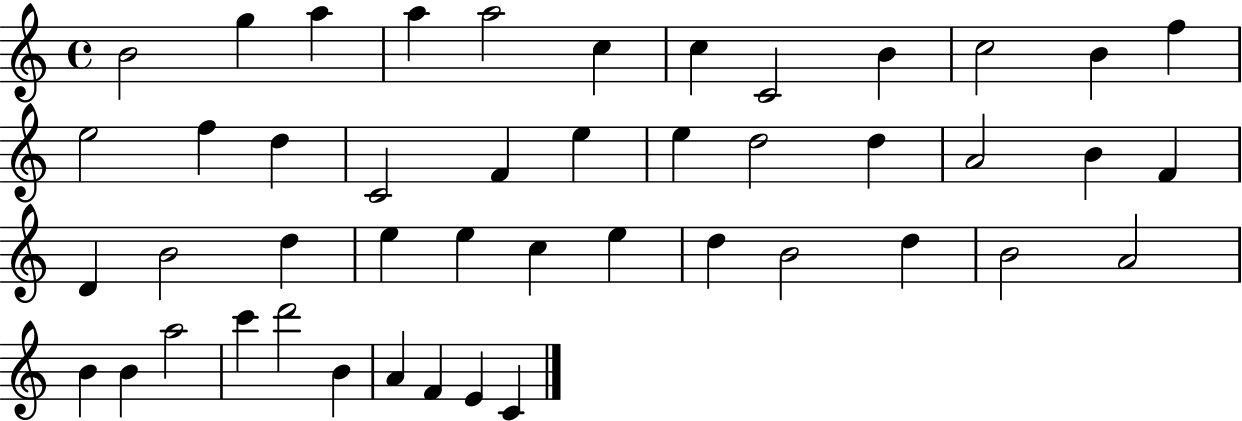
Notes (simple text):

B4/h G5/q A5/q A5/q A5/h C5/q C5/q C4/h B4/q C5/h B4/q F5/q E5/h F5/q D5/q C4/h F4/q E5/q E5/q D5/h D5/q A4/h B4/q F4/q D4/q B4/h D5/q E5/q E5/q C5/q E5/q D5/q B4/h D5/q B4/h A4/h B4/q B4/q A5/h C6/q D6/h B4/q A4/q F4/q E4/q C4/q